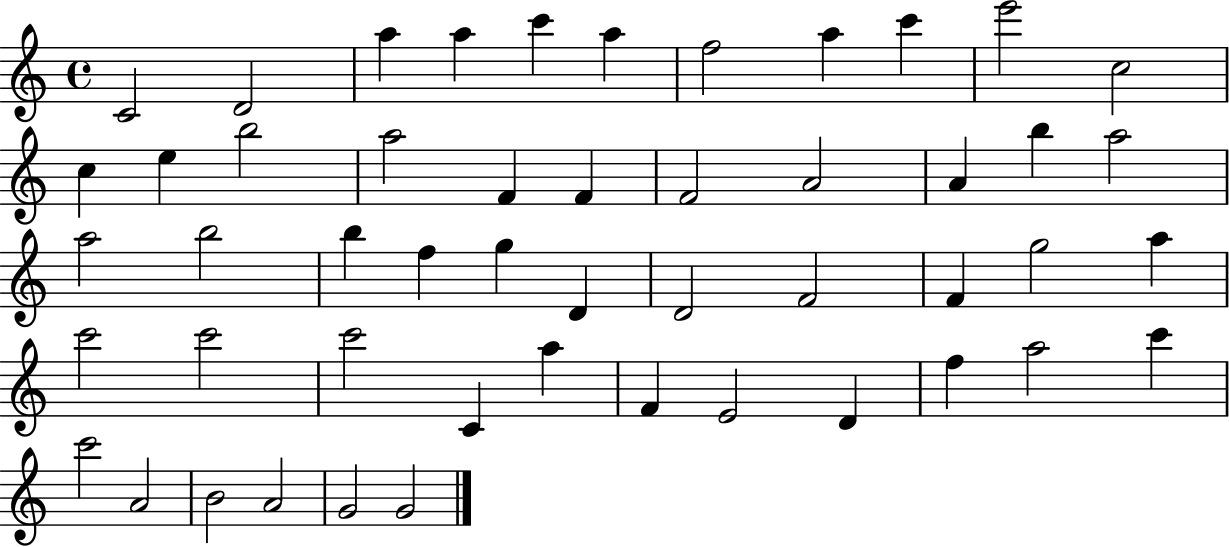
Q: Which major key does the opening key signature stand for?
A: C major